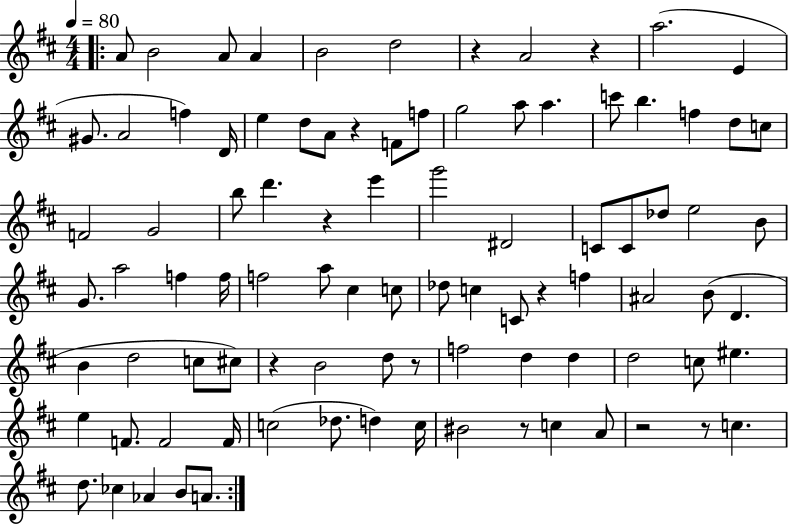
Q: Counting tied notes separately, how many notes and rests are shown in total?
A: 92